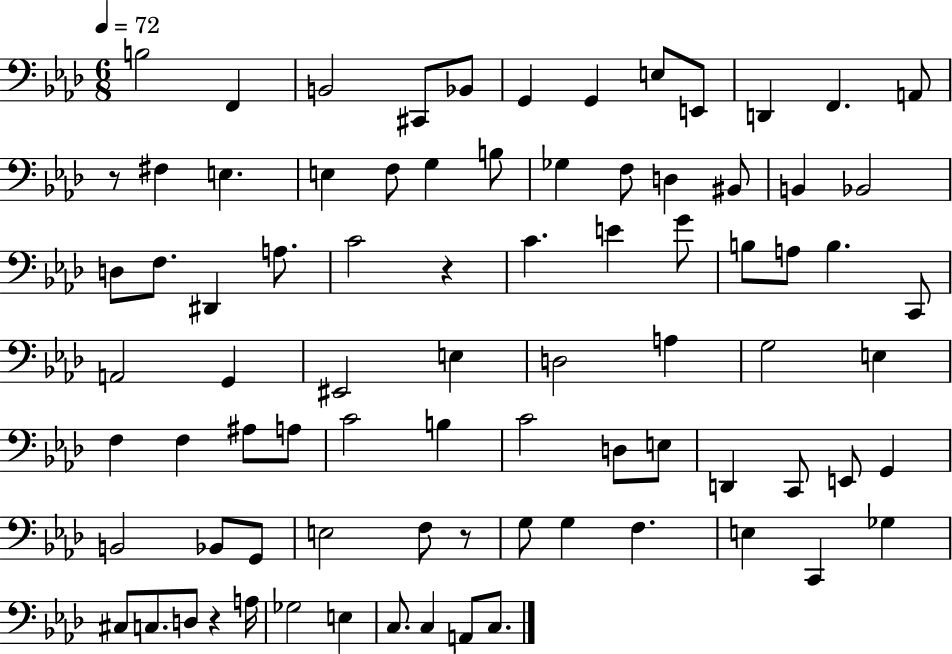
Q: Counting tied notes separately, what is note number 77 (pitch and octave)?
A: A2